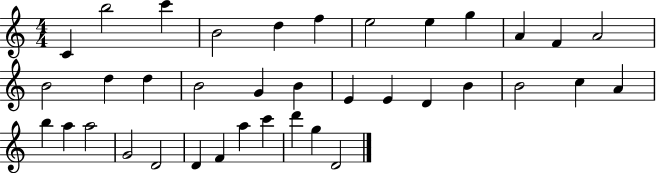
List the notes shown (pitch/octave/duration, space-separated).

C4/q B5/h C6/q B4/h D5/q F5/q E5/h E5/q G5/q A4/q F4/q A4/h B4/h D5/q D5/q B4/h G4/q B4/q E4/q E4/q D4/q B4/q B4/h C5/q A4/q B5/q A5/q A5/h G4/h D4/h D4/q F4/q A5/q C6/q D6/q G5/q D4/h